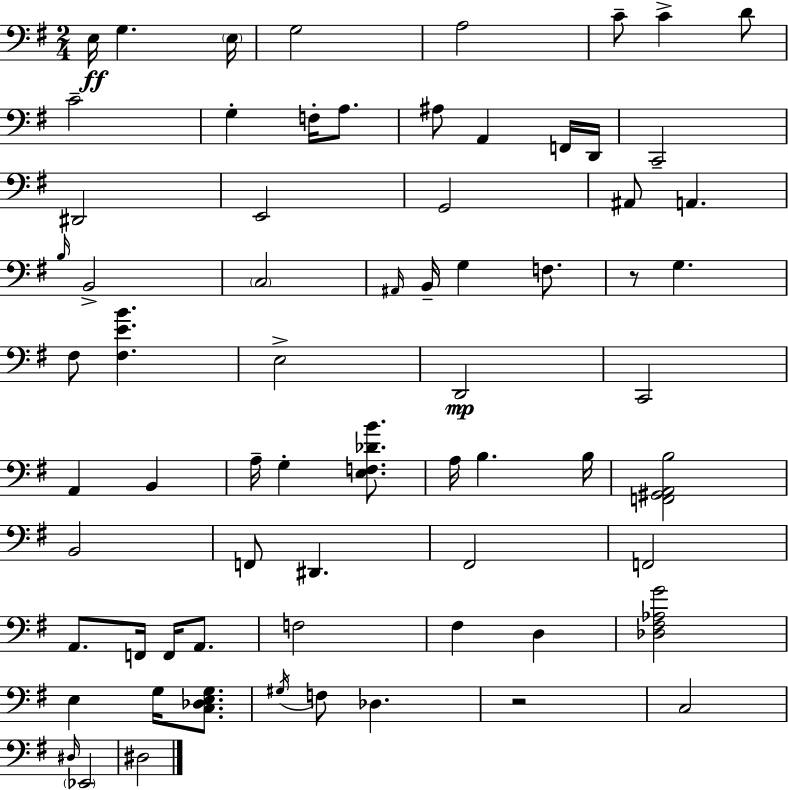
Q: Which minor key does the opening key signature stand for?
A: E minor